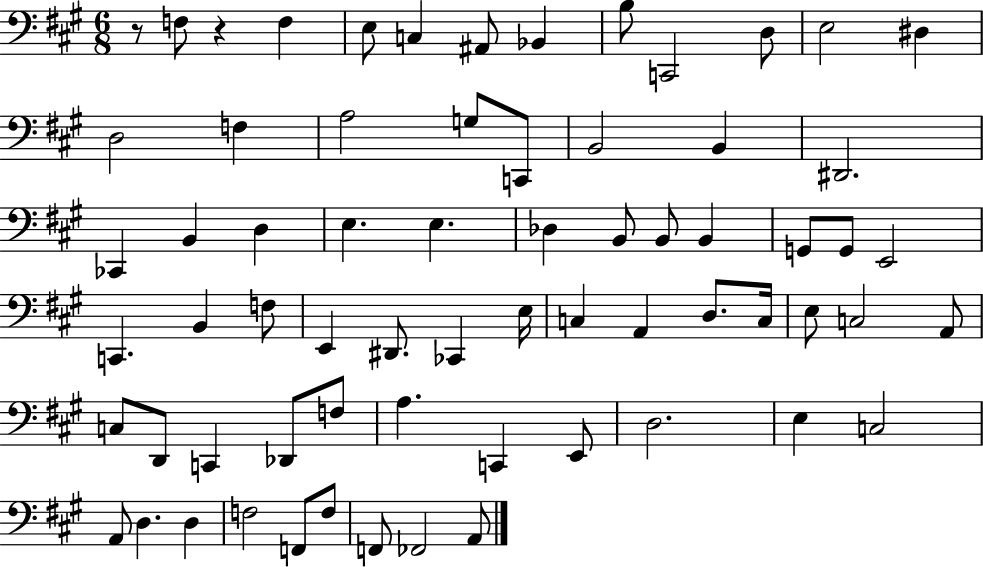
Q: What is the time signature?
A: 6/8